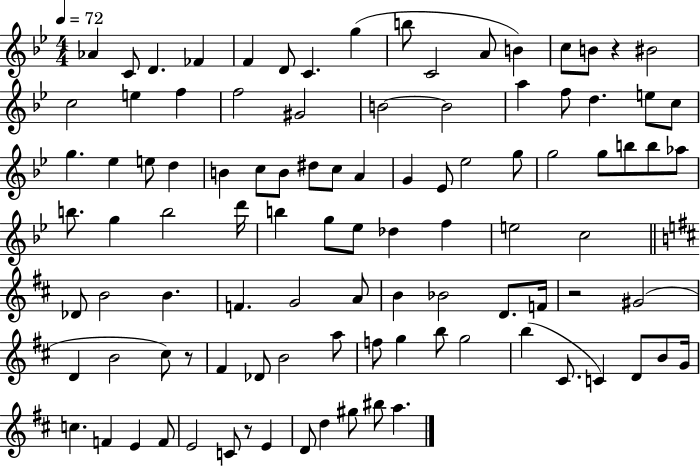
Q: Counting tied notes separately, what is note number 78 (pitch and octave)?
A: B5